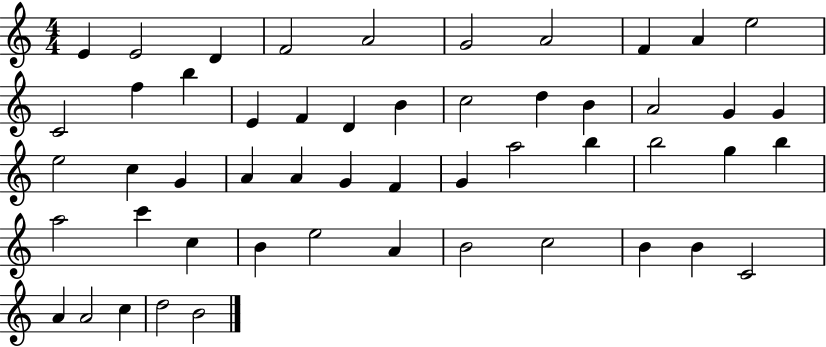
{
  \clef treble
  \numericTimeSignature
  \time 4/4
  \key c \major
  e'4 e'2 d'4 | f'2 a'2 | g'2 a'2 | f'4 a'4 e''2 | \break c'2 f''4 b''4 | e'4 f'4 d'4 b'4 | c''2 d''4 b'4 | a'2 g'4 g'4 | \break e''2 c''4 g'4 | a'4 a'4 g'4 f'4 | g'4 a''2 b''4 | b''2 g''4 b''4 | \break a''2 c'''4 c''4 | b'4 e''2 a'4 | b'2 c''2 | b'4 b'4 c'2 | \break a'4 a'2 c''4 | d''2 b'2 | \bar "|."
}